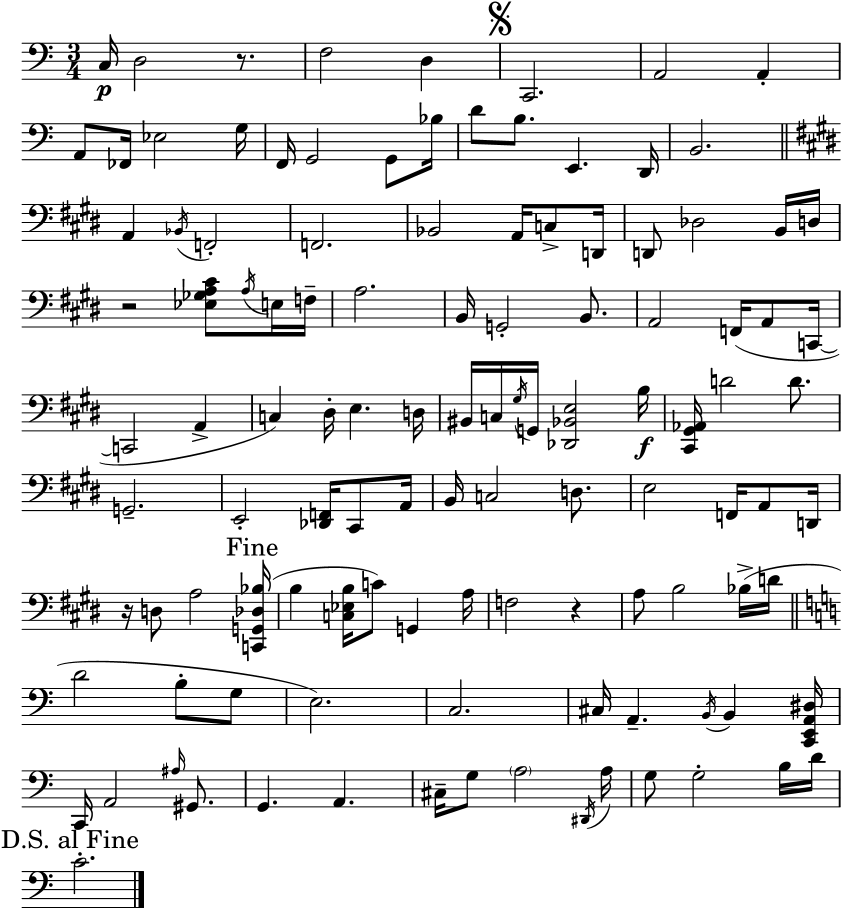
X:1
T:
M:3/4
L:1/8
K:Am clef=bass
!p!C,/2 D,4 z3/2 | F,4 D,2 !segno!| C,,6 | A,,4 .A,,2 |
A,, _F,,/2 _E,4 G,/2 | F,,/2 G,,4 G,, _B,/2 | D B,3/2 E,,3 D,,/2 | B,,6 ||
K:E clef=bass
A,,2 {/_B,,/2} .=F,,4 | =F,,6 | _B,,4 A,,/2 !accent!=C, =D,,/2 | =D,, _D,4 B,,/2 =D,/2 |
z4 [_E,_G,A,C] {/A,/2} =E,/2 !tenuto!=F,/2 | A,6 | B,,/2 .=G,,4 B,,3/2 | A,,4 (=F,,/2 A,, =C,,/2- |
=C,,4 !accent!A,,2 | =C,2) .D,/2 E,3 =D,/2 | ^B,,/2 =C,/2 {/G,/2} =G,,/2 [_D,,_B,,E,]4 !f!=B,/2 | [C,,G,,_A,,]/2 =D4 =D3/2 |
!tenuto!=G,,6 | .E,,4 [_D,,=F,,]/2 C,, A,,/2 | B,,/2 =C,4 =D,3/2 | E,4 =F,,/2 A,, =D,,/2 |
z/2 =D, A,4 ([=C,,=G,,_D,_B,]/2 "^Fine"| B,2 [=C,_E,B,]/2 =C) =G,,2 A,/2 | =F,4 z2 | A, B,4 (!accent!_B,/2 =D/2 ||
K:Am clef=bass
D4 .B, G, | E,6) | C,6 | ^C,/2 !tenuto!A,,3 {/B,,/2} B,,2 [=C,,E,,A,,^D,]/2 |
C,,/2 A,,4 {^A,/2} ^G,,3/2 | G,,3 A,,3 | !tenuto!^C,/2 G, A,4 {/^D,,/2} A,/2 | G, .G,4 B,/2 D/2 |
.C6 "^D.S. al Fine"|]